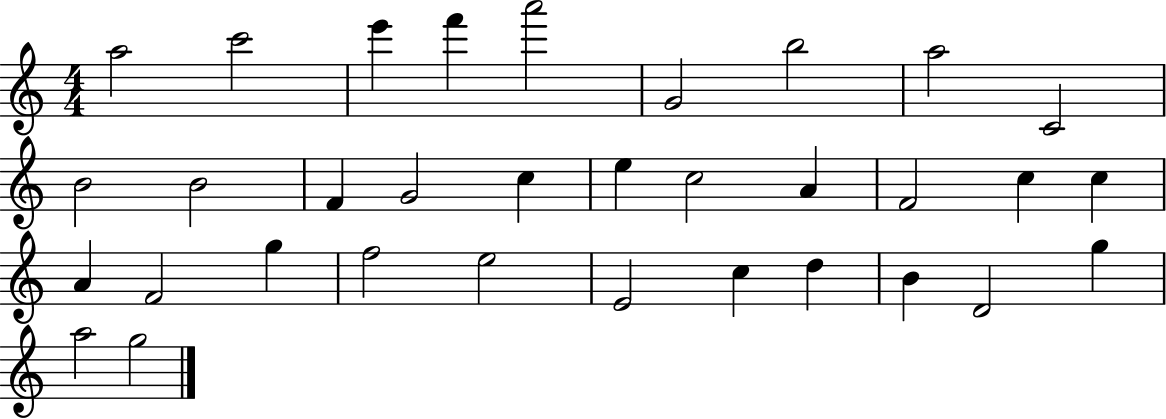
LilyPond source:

{
  \clef treble
  \numericTimeSignature
  \time 4/4
  \key c \major
  a''2 c'''2 | e'''4 f'''4 a'''2 | g'2 b''2 | a''2 c'2 | \break b'2 b'2 | f'4 g'2 c''4 | e''4 c''2 a'4 | f'2 c''4 c''4 | \break a'4 f'2 g''4 | f''2 e''2 | e'2 c''4 d''4 | b'4 d'2 g''4 | \break a''2 g''2 | \bar "|."
}